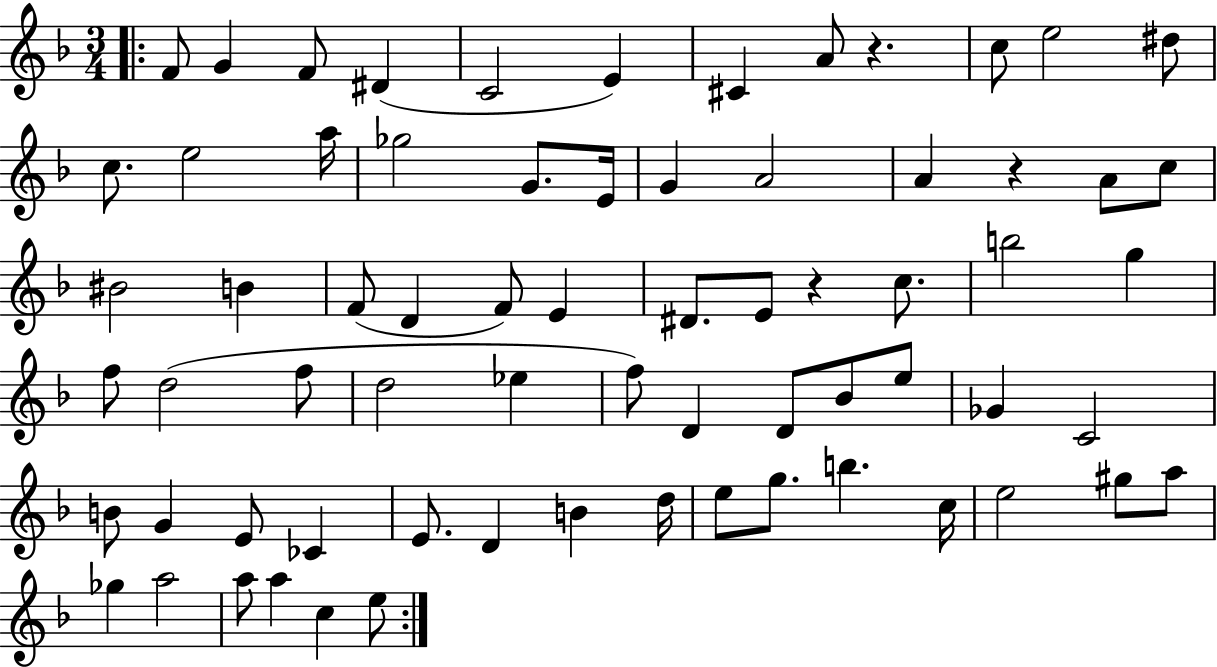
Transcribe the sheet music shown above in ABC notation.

X:1
T:
M:3/4
L:1/8
K:F
|: F G2 F (^D2 | C4 E2) | ^C2 A z3 | c e4 ^d |
c3/2 e4 a/2 | _g4 =G3/2 E/2 | G2 A4 | A2 z2 A c |
^B4 =B2 | (F D2 F) E2 | ^D3/2 E z2 c3/2 | =b4 g2 |
f (d4 f | d4 _e2 | f) D2 D B e | _G2 C4 |
=B G2 E _C2 | E3/2 D2 =B2 d/2 | e g3/2 =b3 c/2 | e4 ^g a |
_g2 a4 | a a2 c2 e :|